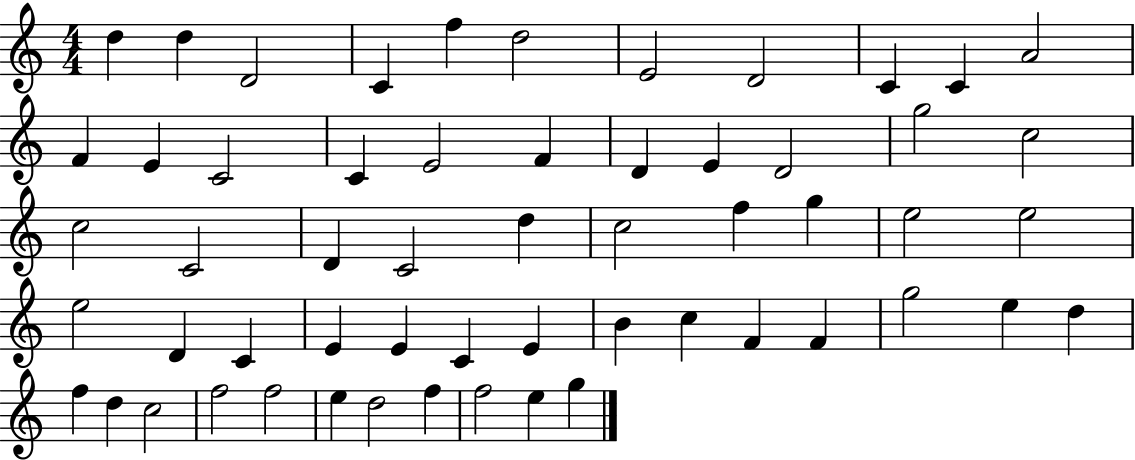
D5/q D5/q D4/h C4/q F5/q D5/h E4/h D4/h C4/q C4/q A4/h F4/q E4/q C4/h C4/q E4/h F4/q D4/q E4/q D4/h G5/h C5/h C5/h C4/h D4/q C4/h D5/q C5/h F5/q G5/q E5/h E5/h E5/h D4/q C4/q E4/q E4/q C4/q E4/q B4/q C5/q F4/q F4/q G5/h E5/q D5/q F5/q D5/q C5/h F5/h F5/h E5/q D5/h F5/q F5/h E5/q G5/q